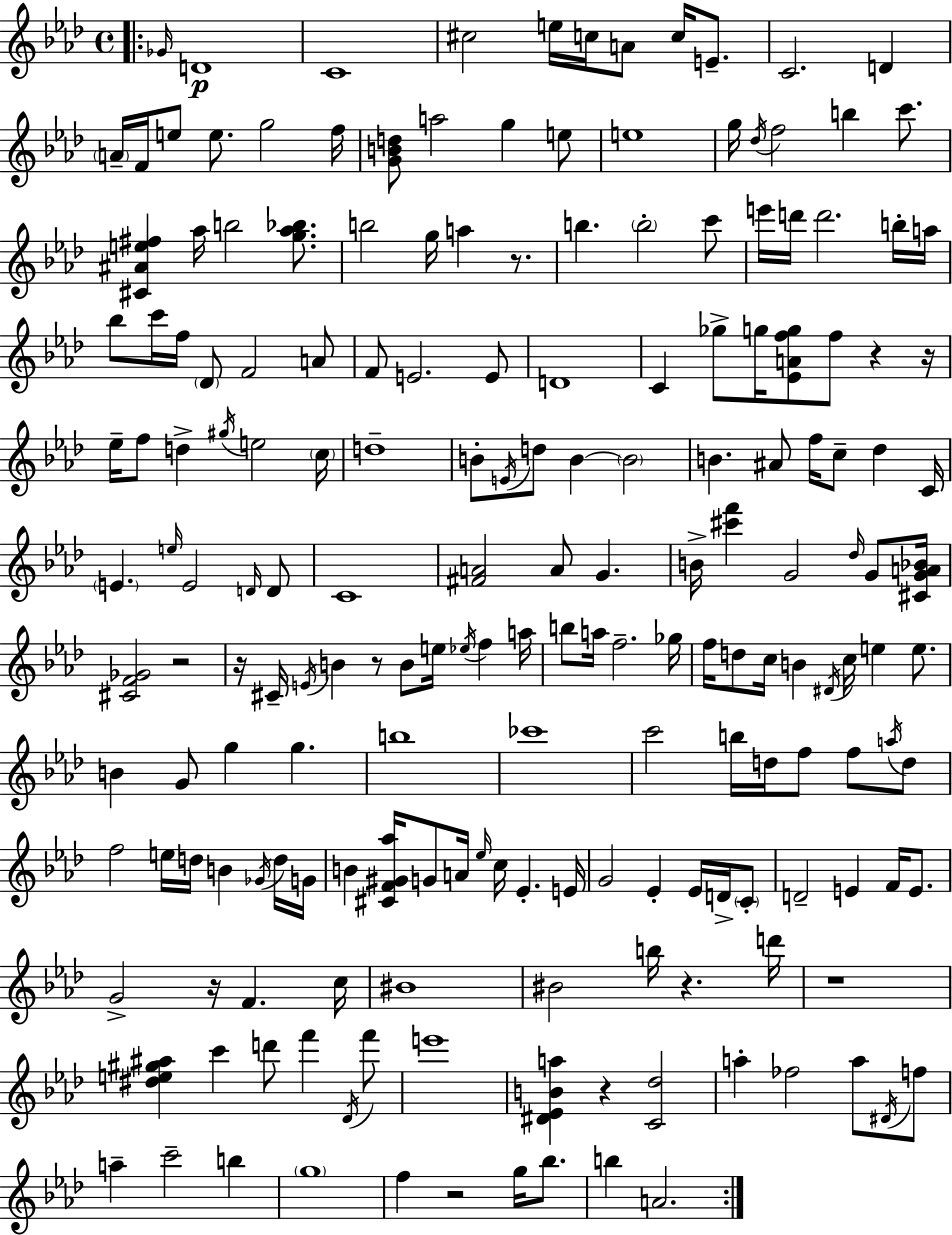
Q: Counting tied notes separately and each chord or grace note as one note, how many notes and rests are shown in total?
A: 189